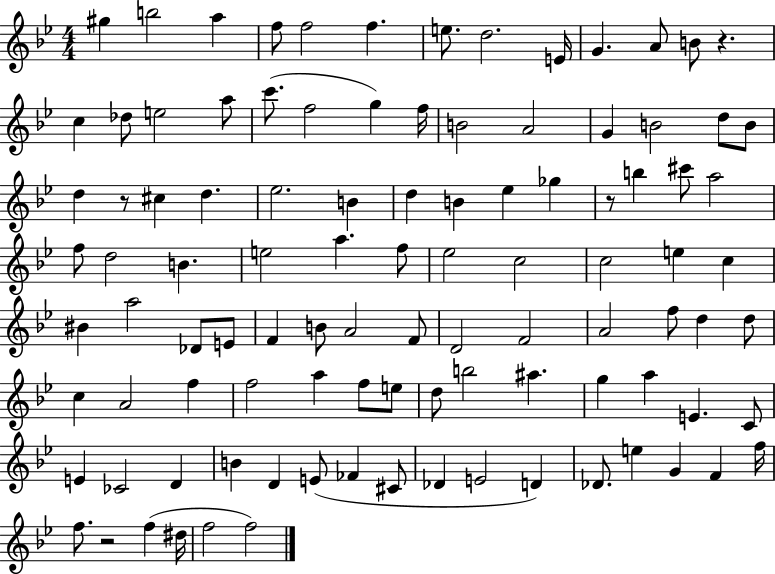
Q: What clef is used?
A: treble